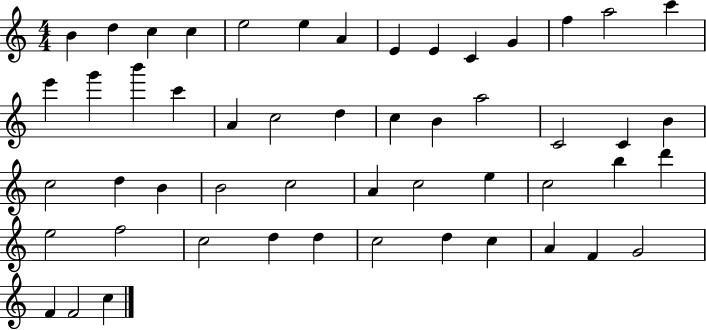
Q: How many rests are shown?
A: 0